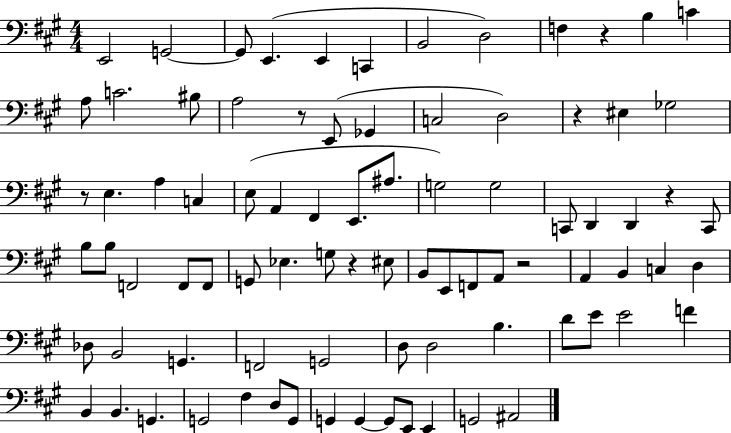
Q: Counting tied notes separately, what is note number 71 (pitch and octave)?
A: G2